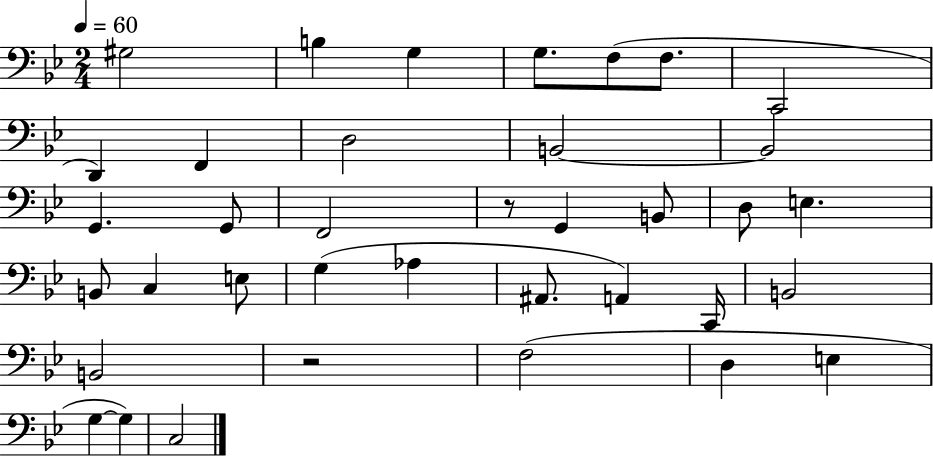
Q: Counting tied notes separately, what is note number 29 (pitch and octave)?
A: B2